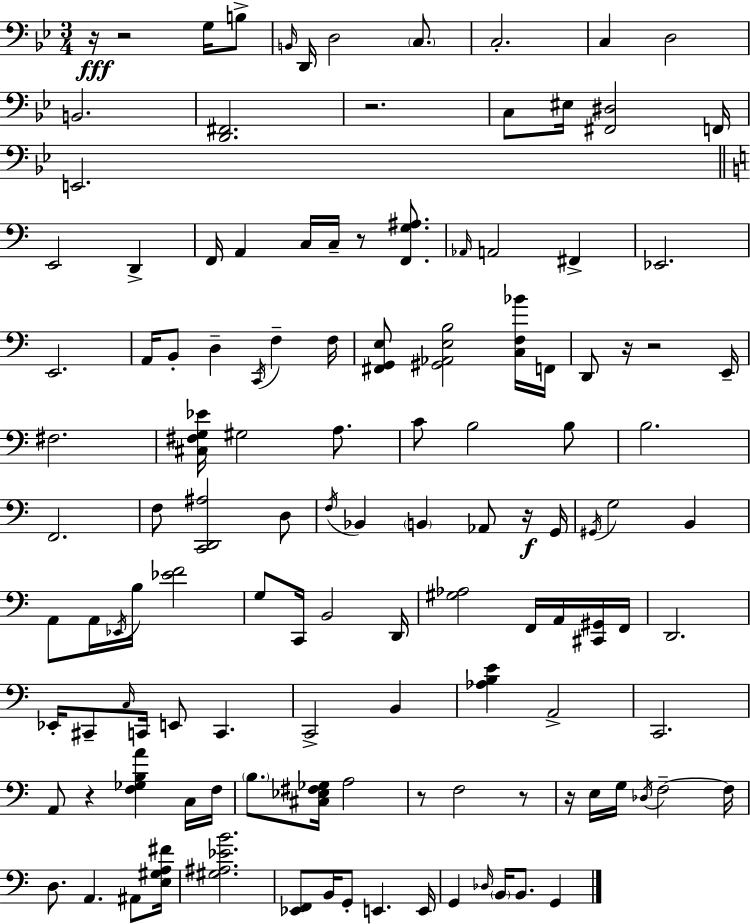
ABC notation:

X:1
T:
M:3/4
L:1/8
K:Bb clef=bass
!fff!z/2 z4 G,/2 !accent!=B, | {=B,,/2} D,,/2 D,4 C,3/2 | .C,6 | C,2 D,4 |
=B,,6 | [D,,^F,,]6 | z6 | C, ^E,/2 [^F,,^D,]4 =F,,/2 |
=E,,6 ||
K:C clef=bass
E,,4 !accent!D,,2 | F,,/2 A,,2 C,/2 !tenuto!C,/2 z [F,,G,^A,]3/2 | {_A,,/2} =A,,4 !accent!^F,,2 | _E,,6 |
E,,6 | A,,/2 .B,, !tenuto!D,2 {/C,,/2} !tenuto!F,2 F,/2 | [^F,,G,,E,] [^G,,_A,,E,B,]4 [C,=F,_B]/2 =F,,/2 | D,, z/2 z4 !tenuto!E,,/2 |
^F,6 | [^C,^F,G,_E]/2 ^G,4 A,3/2 | C B,4 B, | B,6 |
F,,6 | F, [C,,D,,^A,]4 D, | {/F,/2} _B,,2 =B,,2 _A,, !f!z/2 G,,/2 | {/^G,,/2} =G,4 B,,2 |
A,, A,,/2 {/_E,,/2} B,/2 [_EF]4 | G, C,,/2 B,,4 D,,/2 | [^G,_A,]4 F,,/2 =A,,/2 [^C,,^G,,]/2 F,,/2 | D,,6 |
._E,,/2 !tenuto!^C,, {=C,/2} =C,,/2 =E,, =C,,3 | !accent!C,,4 B,,2 | [_A,B,E]2 !accent!=A,,4 | C,,6 |
A,, z2 [F,_G,B,A]2 C,/2 F,/2 | B,3/2 [^C,_E,^F,_G,]/2 A,4 | z F,4 z | z/2 E,/2 G,/2 {/_D,/2} !tenuto!F,4- F,/2 |
D,3/2 A,,3 ^A,, [E,^G,=A,^F]/2 | [^G,^A,_EB]6 | [_E,,F,,] B,,/2 .G,, =E,,3 =E,,/2 | G,,2 {_D,/2} B,,/2 B,,3/2 G,,2 |]